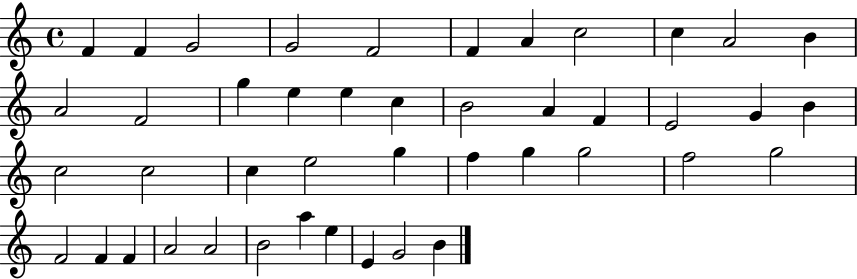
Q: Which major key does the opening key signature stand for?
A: C major